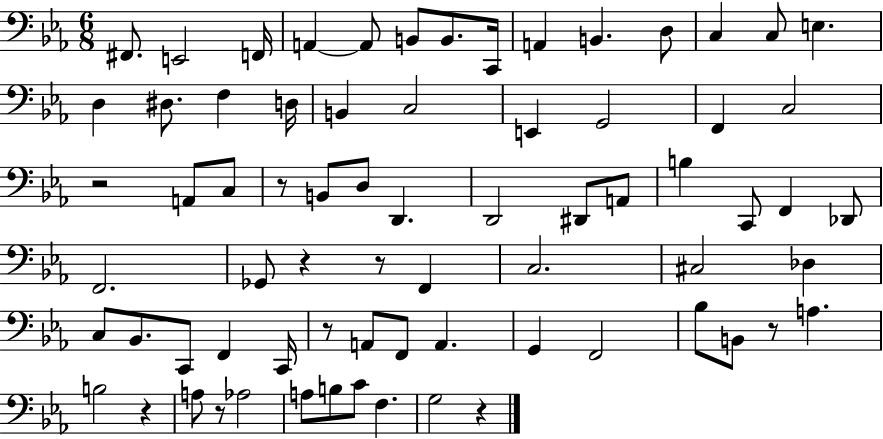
{
  \clef bass
  \numericTimeSignature
  \time 6/8
  \key ees \major
  fis,8. e,2 f,16 | a,4~ a,8 b,8 b,8. c,16 | a,4 b,4. d8 | c4 c8 e4. | \break d4 dis8. f4 d16 | b,4 c2 | e,4 g,2 | f,4 c2 | \break r2 a,8 c8 | r8 b,8 d8 d,4. | d,2 dis,8 a,8 | b4 c,8 f,4 des,8 | \break f,2. | ges,8 r4 r8 f,4 | c2. | cis2 des4 | \break c8 bes,8. c,8 f,4 c,16 | r8 a,8 f,8 a,4. | g,4 f,2 | bes8 b,8 r8 a4. | \break b2 r4 | a8 r8 aes2 | a8 b8 c'8 f4. | g2 r4 | \break \bar "|."
}